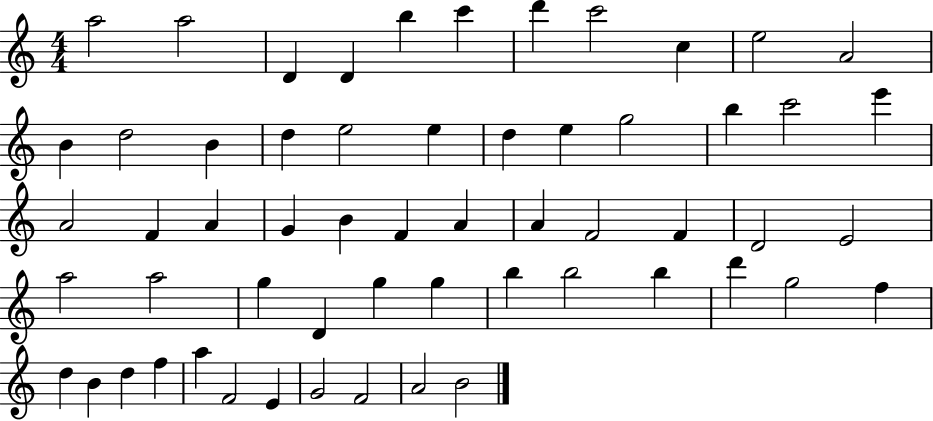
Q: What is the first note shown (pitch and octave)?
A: A5